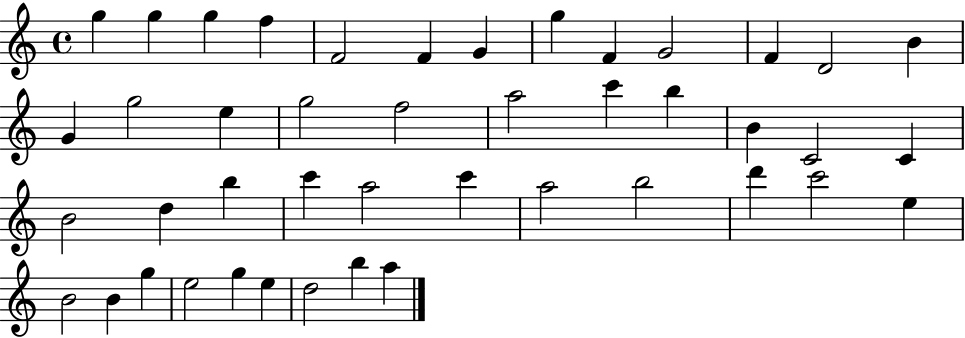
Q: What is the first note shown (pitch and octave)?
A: G5